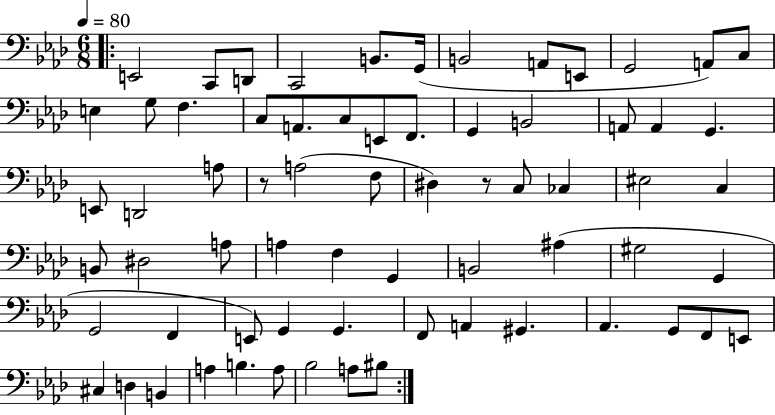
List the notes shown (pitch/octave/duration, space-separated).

E2/h C2/e D2/e C2/h B2/e. G2/s B2/h A2/e E2/e G2/h A2/e C3/e E3/q G3/e F3/q. C3/e A2/e. C3/e E2/e F2/e. G2/q B2/h A2/e A2/q G2/q. E2/e D2/h A3/e R/e A3/h F3/e D#3/q R/e C3/e Cb3/q E#3/h C3/q B2/e D#3/h A3/e A3/q F3/q G2/q B2/h A#3/q G#3/h G2/q G2/h F2/q E2/e G2/q G2/q. F2/e A2/q G#2/q. Ab2/q. G2/e F2/e E2/e C#3/q D3/q B2/q A3/q B3/q. A3/e Bb3/h A3/e B#3/e